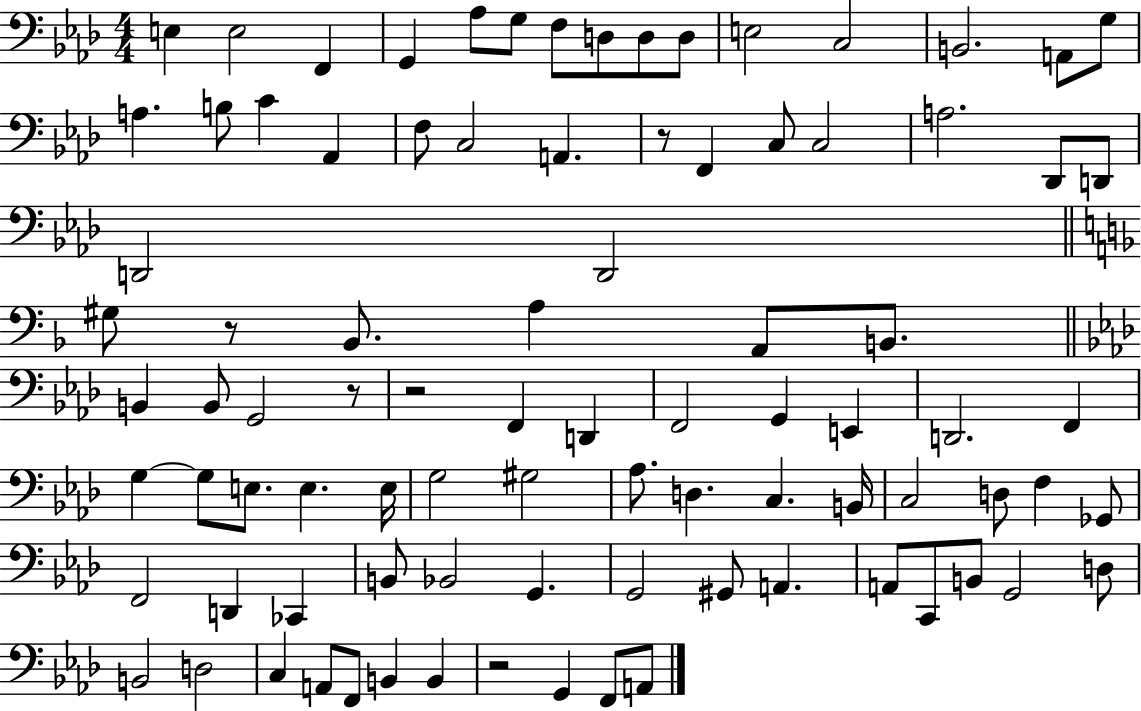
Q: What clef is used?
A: bass